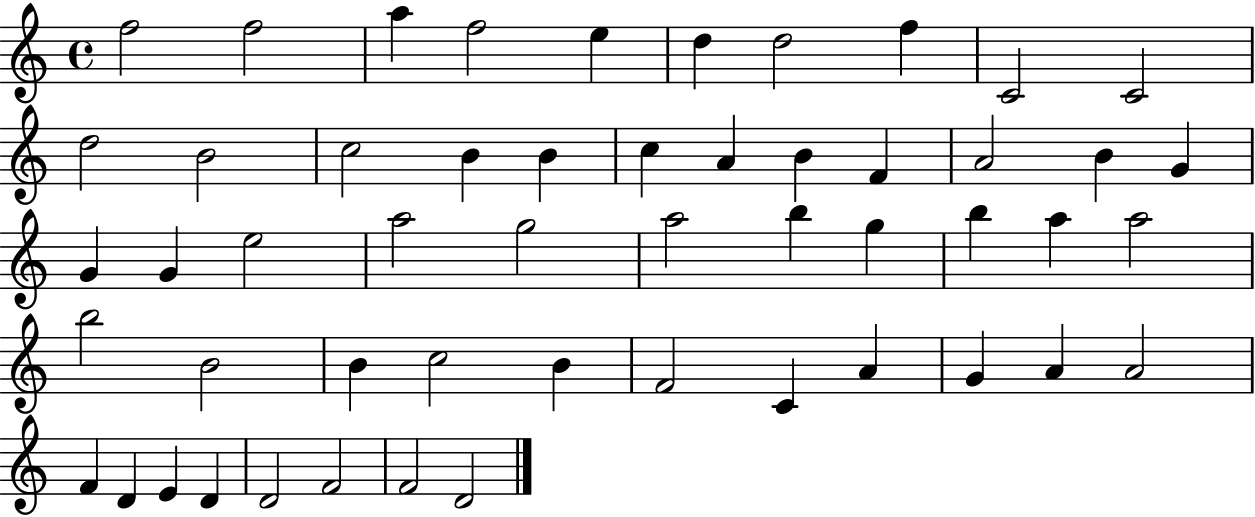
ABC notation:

X:1
T:
M:C
L:1/8
K:C
f4 f4 | a2 f4 e2 | d2 d4 f2 | C4 C4 |
d4 B4 | c4 B2 B2 | c2 A2 B2 F2 | A4 B2 G2 |
G2 G2 e4 | a4 g4 | a4 b2 g2 | b2 a2 a4 |
b4 B4 | B2 c4 B2 | F4 C2 A2 | G2 A2 A4 |
F2 D2 E2 D2 | D4 F4 | F4 D4 |]